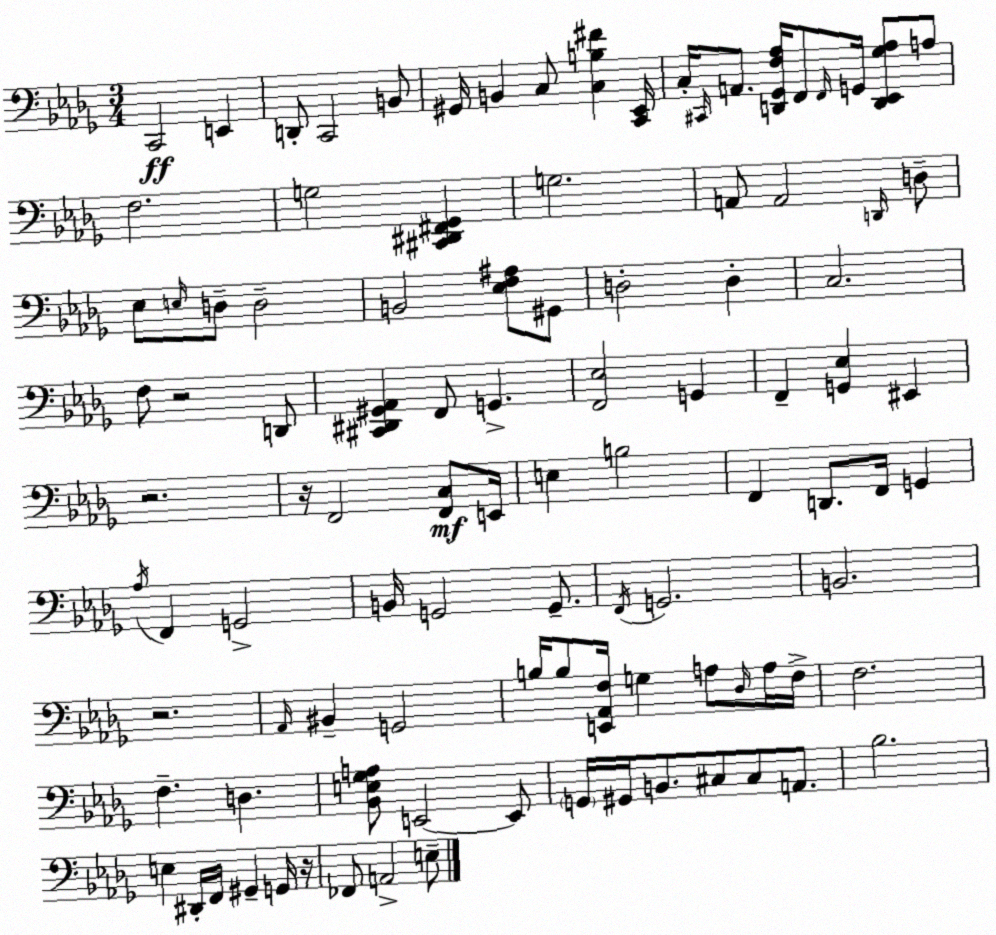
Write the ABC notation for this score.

X:1
T:
M:3/4
L:1/8
K:Bbm clef=bass
!ff!C,,4 =E,,2 | .=D,, C,,4 =B,, | ^G,,/2 =B,,2 C, [C,=B,^F]2 [C,,E,,]/2 | .C,/2 {^C,,/2} =A,,3/2 [=D,,G,,F,_A,]/2 F,, {F,,/2} =G,,/2 [=D,,E,,_G,_A,] =A, |
F,6 | =G,4 [^C,,^D,,^F,,_G,,]2 | =G,6 | =A,, =A,,4 {=D,,/2} !tenuto!=D, |
E, {=E,/2} !tenuto!=D, !tenuto!=D,4 | =B,,4 [E,F,^A,] ^G,, | .=D,4 .=D,2 | C,6 |
F, z4 =D,, | [^C,,^D,,^G,,A,,]2 F,, !accent!=G,,3 | [F,,E,]4 =G,,2 | !tenuto!F,,2 [=G,,E,]2 ^E,,2 |
z6 | z/2 F,,4 !mf![F,,C,] =E,,/2 | =E,2 =B,4 | F,,2 =D,,3/2 F,,/2 =G,,2 |
{/A,/2} F,,2 !accent!=G,,4 | =B,,/2 =G,,4 !tenuto!=G,,3/2 | {/F,,/2} =G,,6 | =B,,6 |
z6 | {A,,/2} !tenuto!^B,,2 =G,,4 | =B,/2 =B, [=E,,A,,F,]/2 =G,2 =A, {D,/2} =A,/2 !accent!F,/2 | F,6 |
!tenuto!F,3 =D,3 | [B,,=E,G,=A,] =E,,4- =E,, | =G,,/2 ^G,,/2 =B,,3/2 ^C, ^C, =A,,3/2 | B,6 |
=E,2 .^D,,/2 F,,/2 !tenuto!^G,,2 =G,,/2 z/2 | _F,, !accent!=A,,4 !tenuto!=E, |]